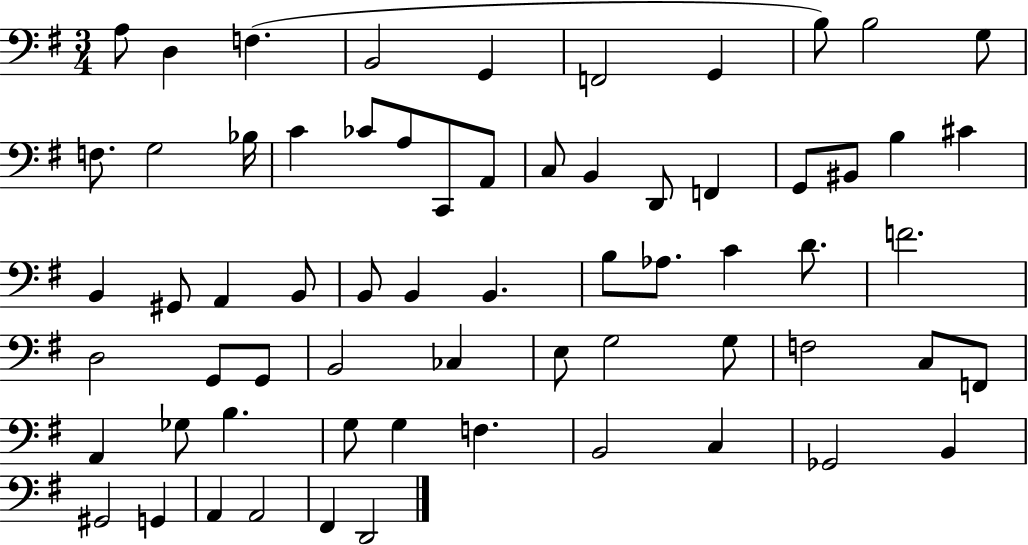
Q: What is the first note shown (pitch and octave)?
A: A3